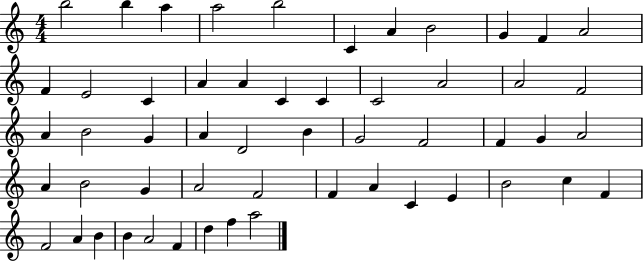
X:1
T:
M:4/4
L:1/8
K:C
b4 b2 a2 | a4 b4 | C2 A2 B4 | G2 F2 A4 |
F2 E4 C2 | A2 A2 C2 C2 | C4 A4 | A4 F4 |
A2 B4 G2 | A2 D4 B2 | G4 F4 | F2 G2 A4 |
A2 B4 G2 | A4 F4 | F2 A2 C2 E2 | B4 c2 F2 |
F4 A2 B2 | B2 A4 F2 | d2 f2 a4 |]